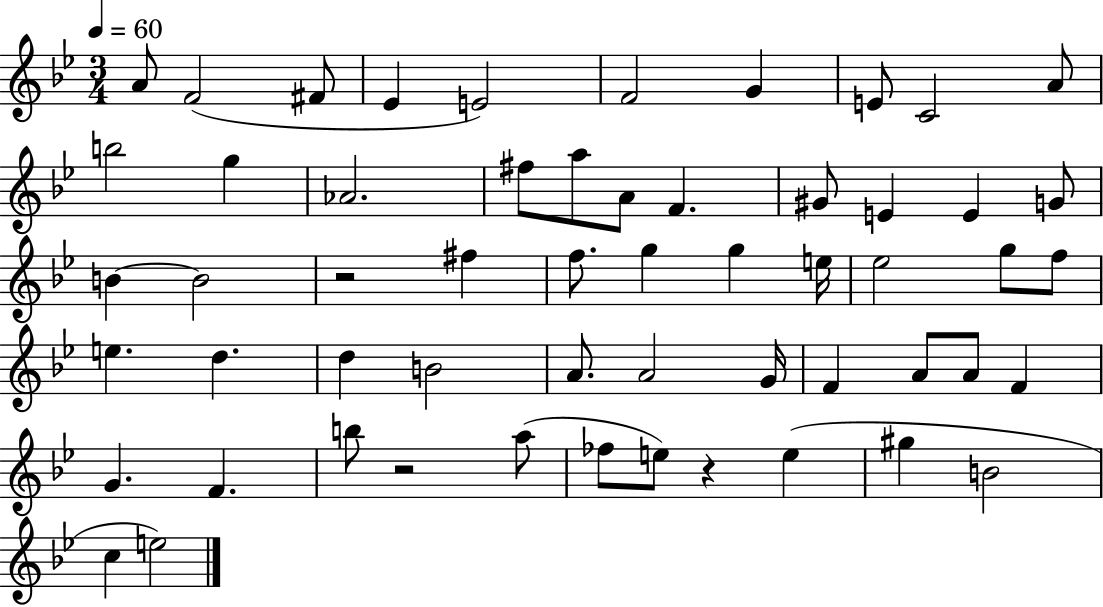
{
  \clef treble
  \numericTimeSignature
  \time 3/4
  \key bes \major
  \tempo 4 = 60
  a'8 f'2( fis'8 | ees'4 e'2) | f'2 g'4 | e'8 c'2 a'8 | \break b''2 g''4 | aes'2. | fis''8 a''8 a'8 f'4. | gis'8 e'4 e'4 g'8 | \break b'4~ b'2 | r2 fis''4 | f''8. g''4 g''4 e''16 | ees''2 g''8 f''8 | \break e''4. d''4. | d''4 b'2 | a'8. a'2 g'16 | f'4 a'8 a'8 f'4 | \break g'4. f'4. | b''8 r2 a''8( | fes''8 e''8) r4 e''4( | gis''4 b'2 | \break c''4 e''2) | \bar "|."
}